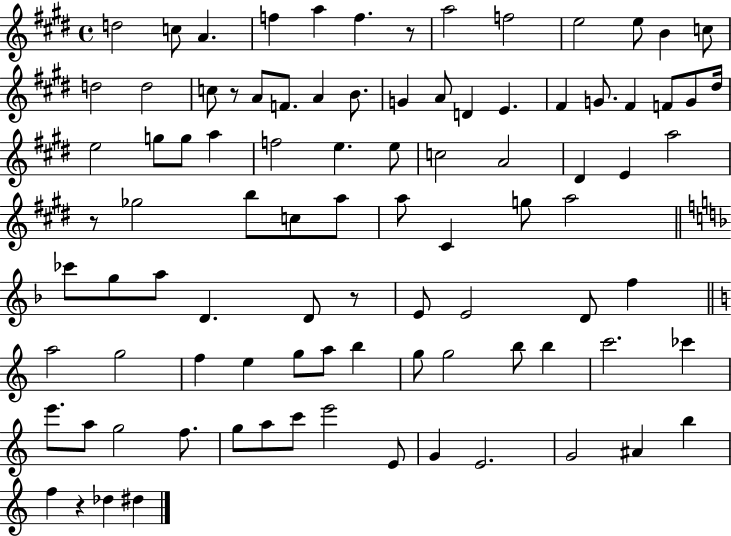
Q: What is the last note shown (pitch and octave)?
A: D#5